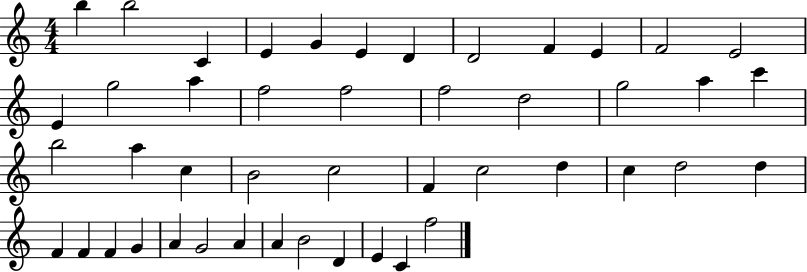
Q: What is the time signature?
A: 4/4